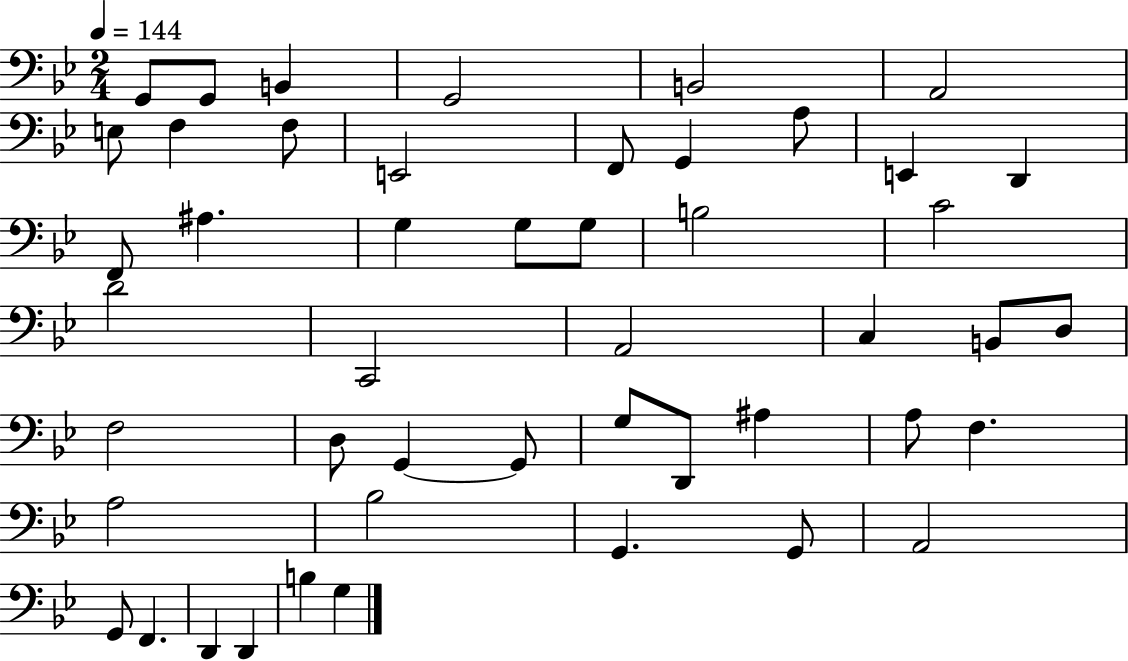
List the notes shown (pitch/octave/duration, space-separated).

G2/e G2/e B2/q G2/h B2/h A2/h E3/e F3/q F3/e E2/h F2/e G2/q A3/e E2/q D2/q F2/e A#3/q. G3/q G3/e G3/e B3/h C4/h D4/h C2/h A2/h C3/q B2/e D3/e F3/h D3/e G2/q G2/e G3/e D2/e A#3/q A3/e F3/q. A3/h Bb3/h G2/q. G2/e A2/h G2/e F2/q. D2/q D2/q B3/q G3/q